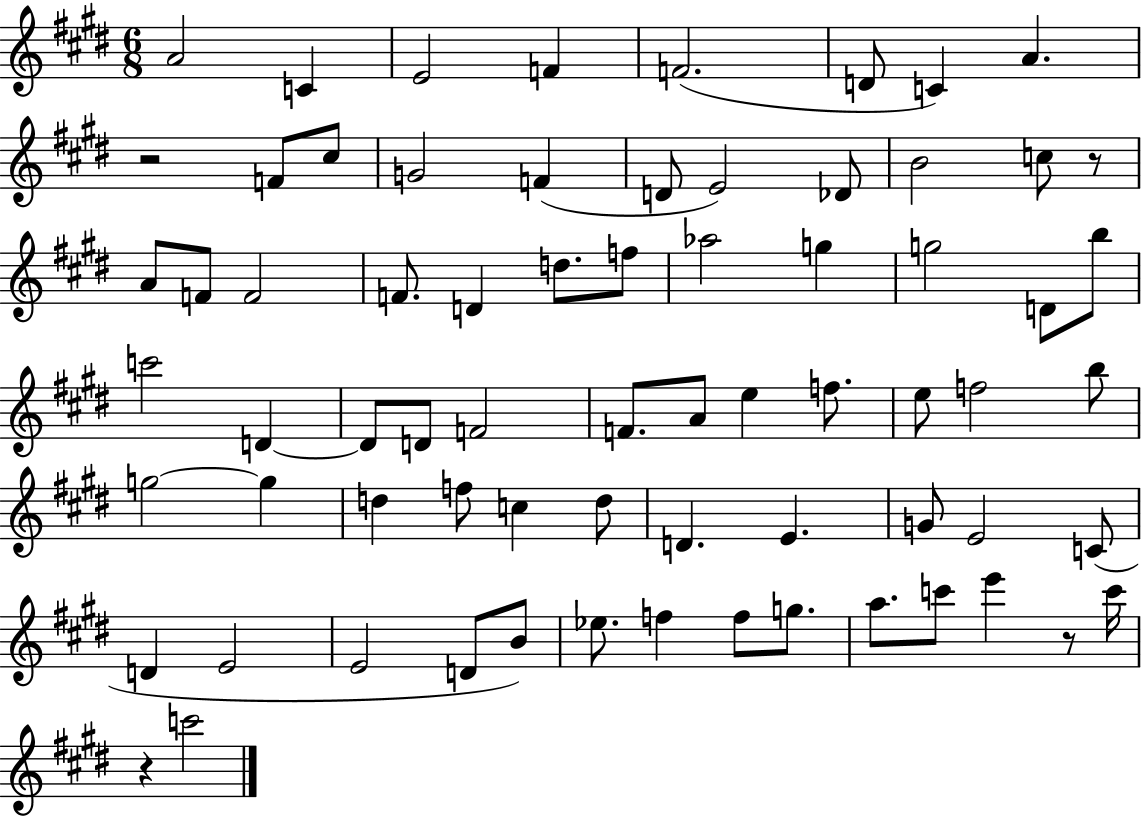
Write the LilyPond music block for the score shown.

{
  \clef treble
  \numericTimeSignature
  \time 6/8
  \key e \major
  a'2 c'4 | e'2 f'4 | f'2.( | d'8 c'4) a'4. | \break r2 f'8 cis''8 | g'2 f'4( | d'8 e'2) des'8 | b'2 c''8 r8 | \break a'8 f'8 f'2 | f'8. d'4 d''8. f''8 | aes''2 g''4 | g''2 d'8 b''8 | \break c'''2 d'4~ | d'8 d'8 f'2 | f'8. a'8 e''4 f''8. | e''8 f''2 b''8 | \break g''2~ g''4 | d''4 f''8 c''4 d''8 | d'4. e'4. | g'8 e'2 c'8( | \break d'4 e'2 | e'2 d'8 b'8) | ees''8. f''4 f''8 g''8. | a''8. c'''8 e'''4 r8 c'''16 | \break r4 c'''2 | \bar "|."
}